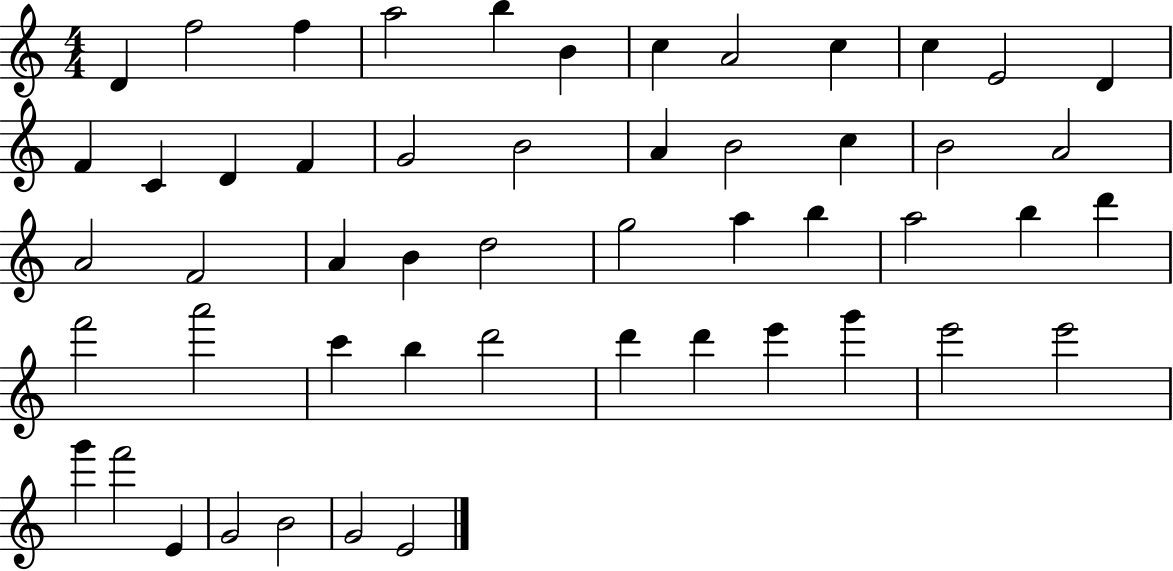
{
  \clef treble
  \numericTimeSignature
  \time 4/4
  \key c \major
  d'4 f''2 f''4 | a''2 b''4 b'4 | c''4 a'2 c''4 | c''4 e'2 d'4 | \break f'4 c'4 d'4 f'4 | g'2 b'2 | a'4 b'2 c''4 | b'2 a'2 | \break a'2 f'2 | a'4 b'4 d''2 | g''2 a''4 b''4 | a''2 b''4 d'''4 | \break f'''2 a'''2 | c'''4 b''4 d'''2 | d'''4 d'''4 e'''4 g'''4 | e'''2 e'''2 | \break g'''4 f'''2 e'4 | g'2 b'2 | g'2 e'2 | \bar "|."
}